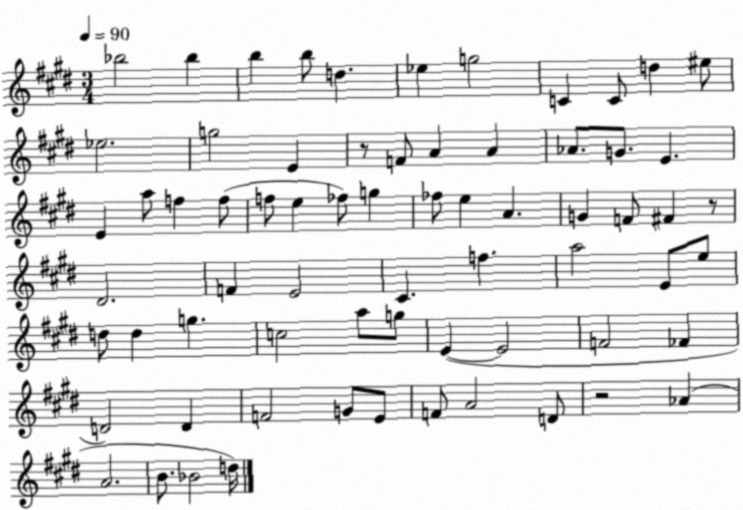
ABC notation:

X:1
T:
M:3/4
L:1/8
Q:1/4=90
K:E
_b4 _b2 | b2 b =d3 | _e2 =g4 | =C2 =C =d2 ^e |
_e6 | =g4 E2 | z =F A2 A2 | _A3/2 =G3/2 E3 |
E2 a =f2 (=f | =f e2 _f) =g2 | _f e2 A3 | =G2 =F ^F2 z |
D6 | =F2 E4 | C3 =f3 | a4 E e |
=d =d2 =g3 | =c4 a =g | (E2- E4 | =F4 _F2 |
=D4) =D2 | =F4 =G E | =F A4 =D | z4 (_A2 |
A6 | B3/2 _B4 =d/2) |]